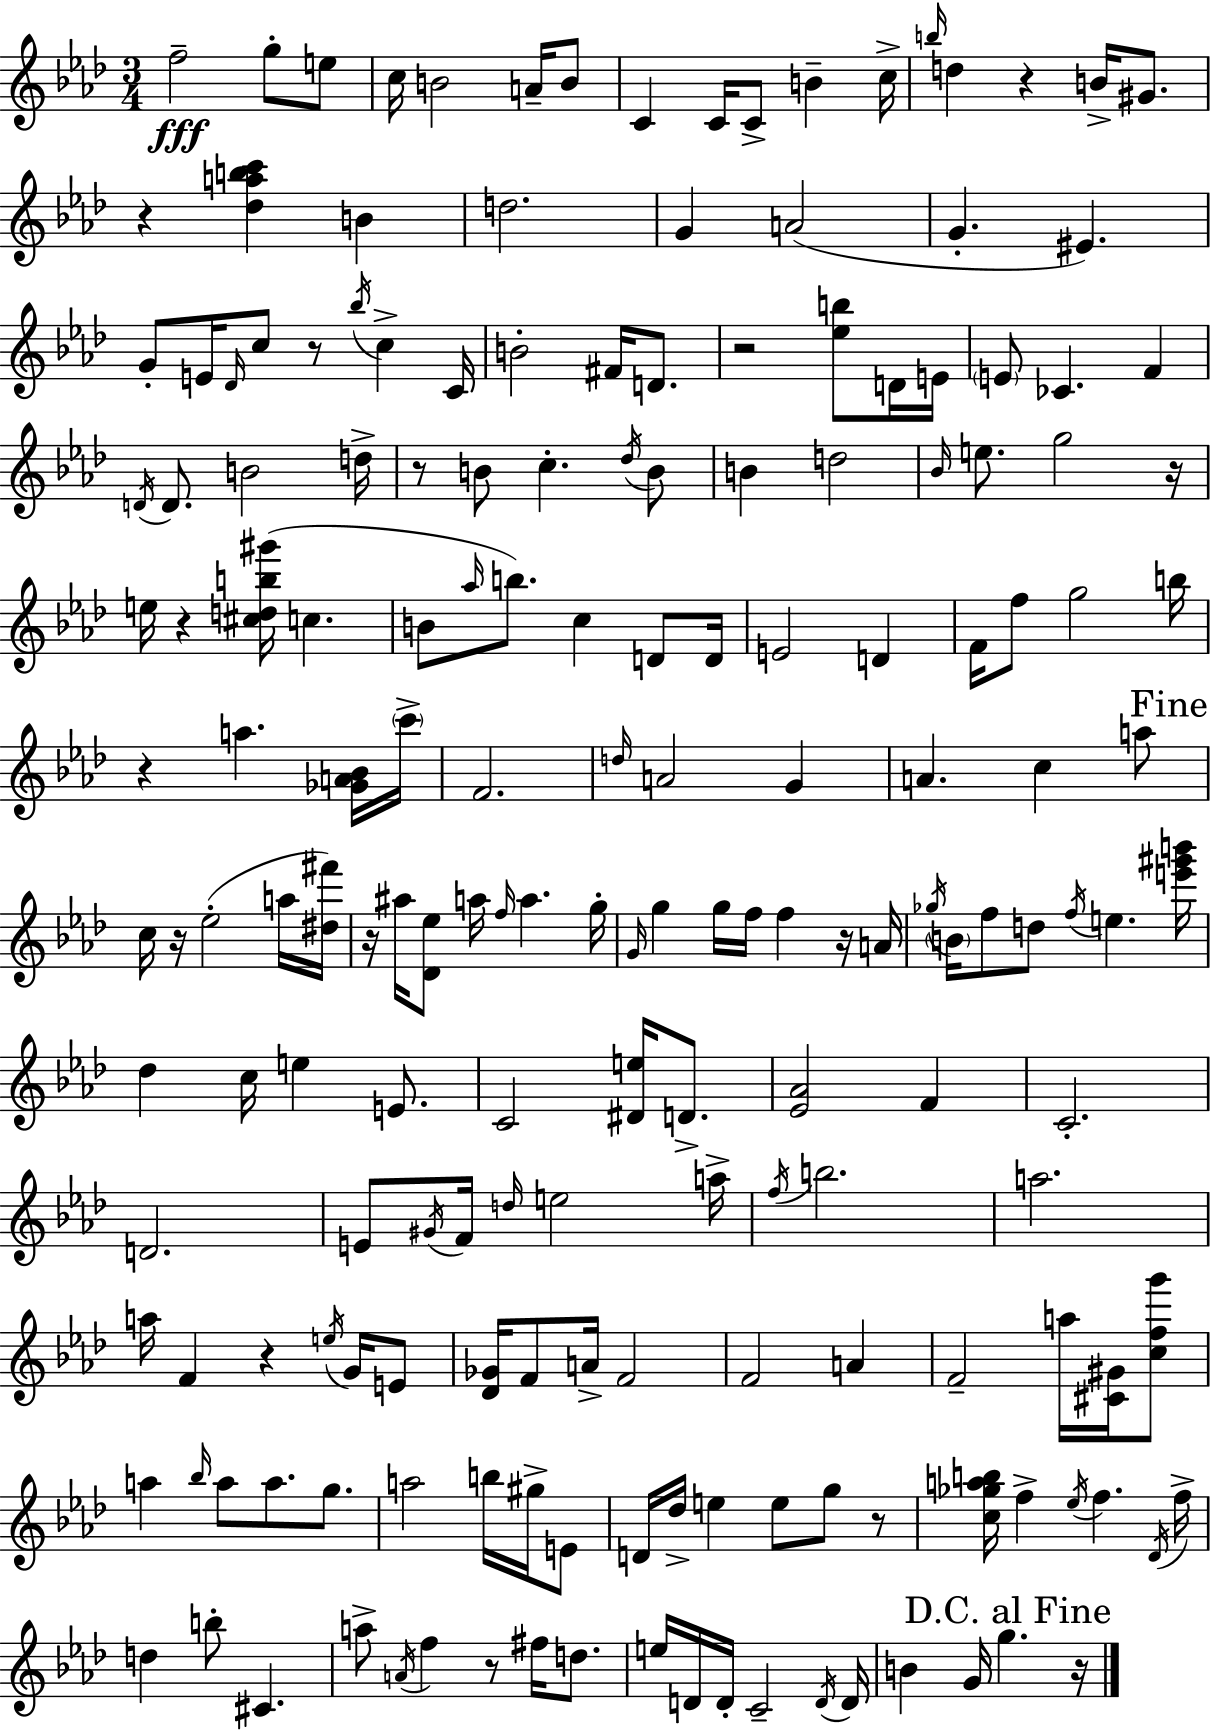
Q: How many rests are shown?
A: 15